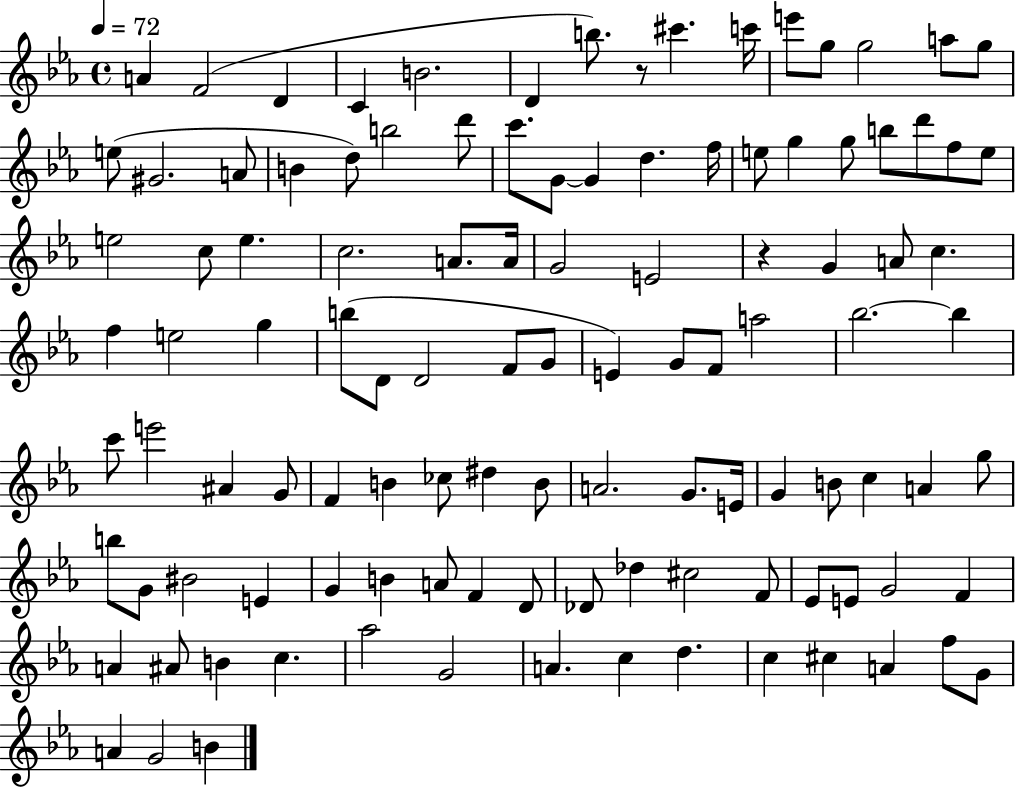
{
  \clef treble
  \time 4/4
  \defaultTimeSignature
  \key ees \major
  \tempo 4 = 72
  a'4 f'2( d'4 | c'4 b'2. | d'4 b''8.) r8 cis'''4. c'''16 | e'''8 g''8 g''2 a''8 g''8 | \break e''8( gis'2. a'8 | b'4 d''8) b''2 d'''8 | c'''8. g'8~ g'4 d''4. f''16 | e''8 g''4 g''8 b''8 d'''8 f''8 e''8 | \break e''2 c''8 e''4. | c''2. a'8. a'16 | g'2 e'2 | r4 g'4 a'8 c''4. | \break f''4 e''2 g''4 | b''8( d'8 d'2 f'8 g'8 | e'4) g'8 f'8 a''2 | bes''2.~ bes''4 | \break c'''8 e'''2 ais'4 g'8 | f'4 b'4 ces''8 dis''4 b'8 | a'2. g'8. e'16 | g'4 b'8 c''4 a'4 g''8 | \break b''8 g'8 bis'2 e'4 | g'4 b'4 a'8 f'4 d'8 | des'8 des''4 cis''2 f'8 | ees'8 e'8 g'2 f'4 | \break a'4 ais'8 b'4 c''4. | aes''2 g'2 | a'4. c''4 d''4. | c''4 cis''4 a'4 f''8 g'8 | \break a'4 g'2 b'4 | \bar "|."
}